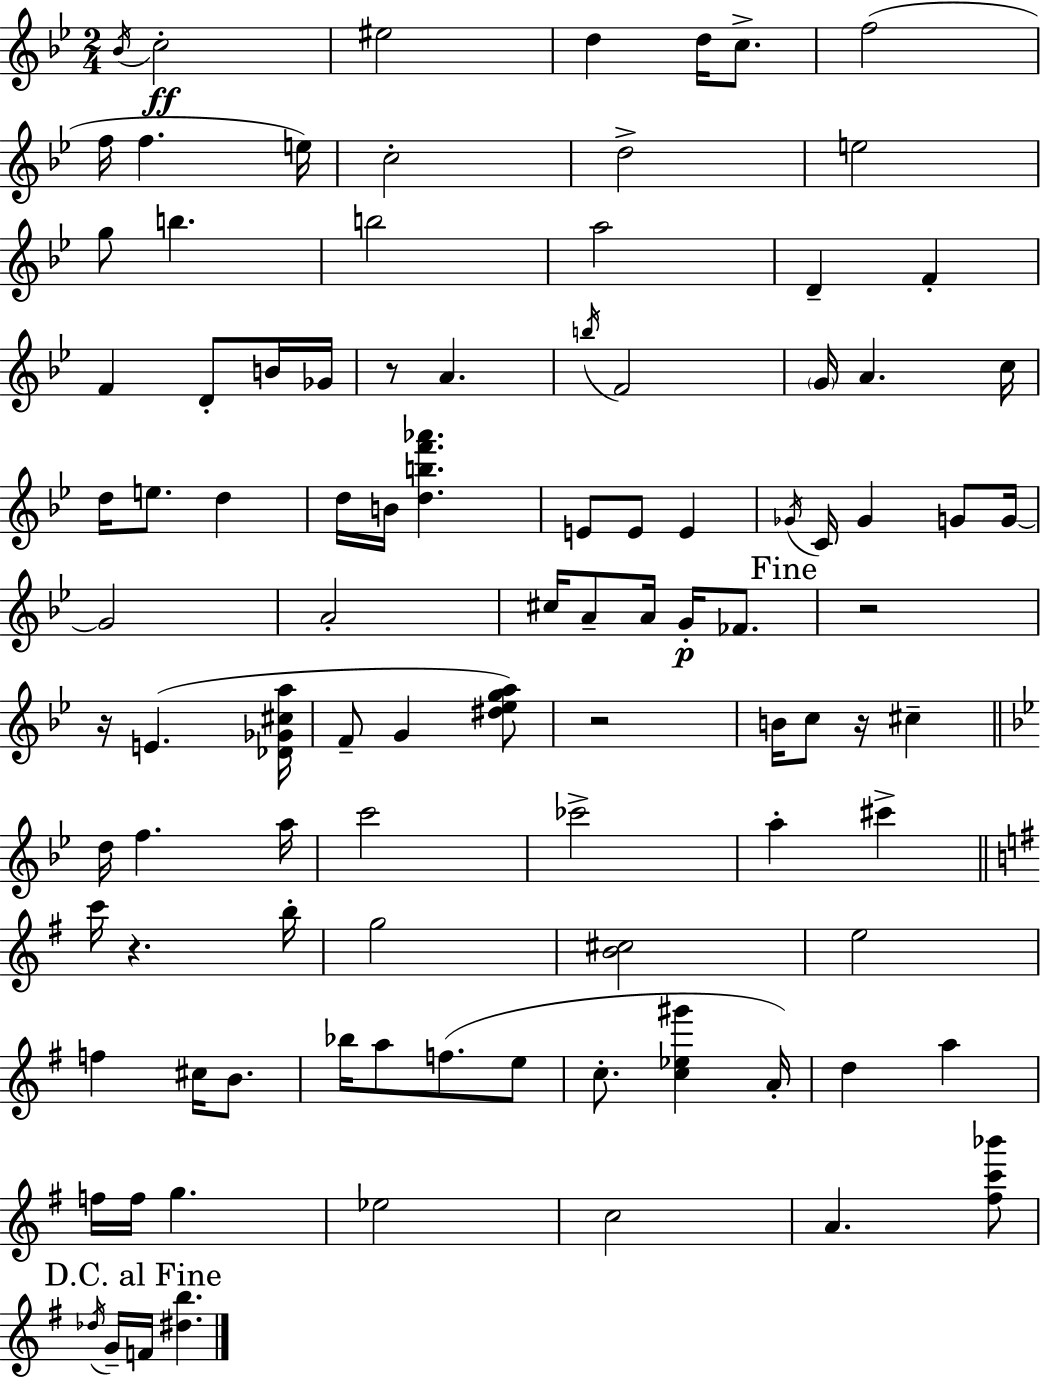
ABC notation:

X:1
T:
M:2/4
L:1/8
K:Bb
{/B/2} !ff!.c4 | ^e4 | d2 d/2 !accent!c3/2 | (f4 |
f/2 f3 =e/2) | .c4 | !accent!d4 | =e4 |
g =b3 | =b4 | a4 | !tenuto!D2 .F2 |
F2 .D =B/2 _G/2 | z A3 | {/=b/2} F4 | G/2 A3 c/2 |
d/2 =e3/2 d2 | d/2 =B/2 [d=bf'_a']3 | =E =E =E2 | {/_G/2} C/2 _G2 =G =G/2- |
G4 | .A4 | ^c/2 !tenuto!A A/2 !p!.G/2 _F3/2 "^Fine"| z4 |
z/2 (=E3 [_D_G^ca]/2 | !tenuto!F G2 [^dega]) | z4 | =B/2 c z/2 !tenuto!^c2 ||
K:Bb
d/2 f3 a/2 | c'4 | !accent!_c'4 | .a2 !accent!^c'2 ||
K:G
c'/2 z3 .b/2 | g4 | [B^c]4 | e4 |
=f2 ^c/2 B3/2 | _b/2 a (=f3/2 e | .c3/2 [c_e^g']2 .A/2) | d2 a2 |
=f/2 =f/2 g3 | _e4 | c4 | A3 [fc'_b'] |
{/_d/2} !tenuto!G/2 =F/2 [^db]3 "^D.C. al Fine"|]